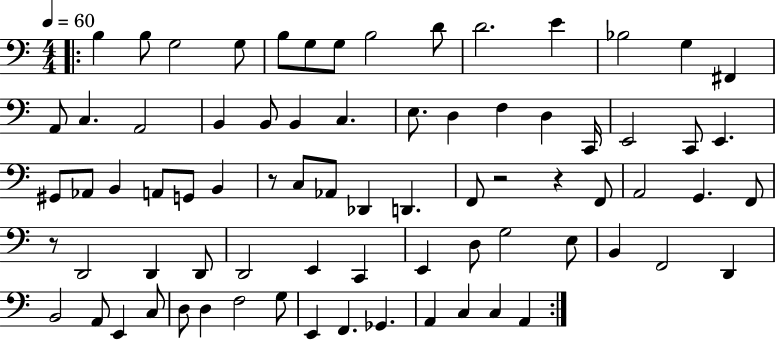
B3/q B3/e G3/h G3/e B3/e G3/e G3/e B3/h D4/e D4/h. E4/q Bb3/h G3/q F#2/q A2/e C3/q. A2/h B2/q B2/e B2/q C3/q. E3/e. D3/q F3/q D3/q C2/s E2/h C2/e E2/q. G#2/e Ab2/e B2/q A2/e G2/e B2/q R/e C3/e Ab2/e Db2/q D2/q. F2/e R/h R/q F2/e A2/h G2/q. F2/e R/e D2/h D2/q D2/e D2/h E2/q C2/q E2/q D3/e G3/h E3/e B2/q F2/h D2/q B2/h A2/e E2/q C3/e D3/e D3/q F3/h G3/e E2/q F2/q. Gb2/q. A2/q C3/q C3/q A2/q